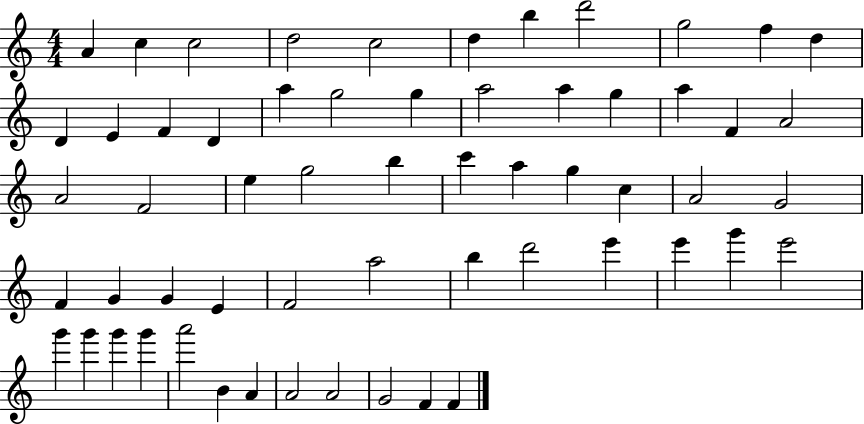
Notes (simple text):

A4/q C5/q C5/h D5/h C5/h D5/q B5/q D6/h G5/h F5/q D5/q D4/q E4/q F4/q D4/q A5/q G5/h G5/q A5/h A5/q G5/q A5/q F4/q A4/h A4/h F4/h E5/q G5/h B5/q C6/q A5/q G5/q C5/q A4/h G4/h F4/q G4/q G4/q E4/q F4/h A5/h B5/q D6/h E6/q E6/q G6/q E6/h G6/q G6/q G6/q G6/q A6/h B4/q A4/q A4/h A4/h G4/h F4/q F4/q